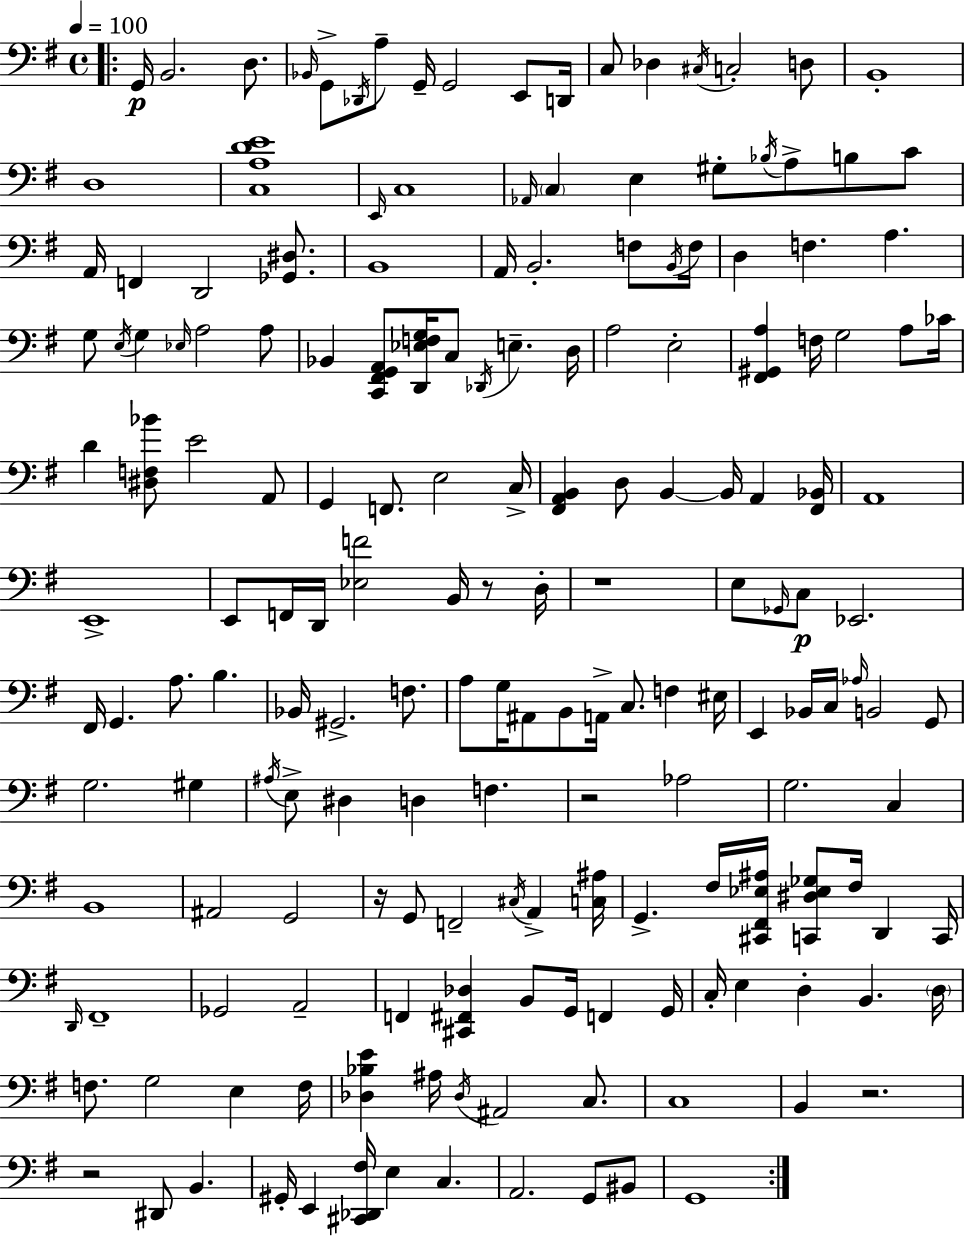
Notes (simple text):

G2/s B2/h. D3/e. {Bb2/s} G2/e {Db2/s} A3/e G2/s G2/h E2/e D2/s C3/e Db3/q {C#3/s} C3/h D3/e B2/w D3/w [C3,A3,D4,E4]/w {E2/s} C3/w {Ab2/s} C3/q E3/q G#3/e {Bb3/s} A3/e B3/e C4/e A2/s F2/q D2/h [Gb2,D#3]/e. B2/w A2/s B2/h. F3/e {B2/s} F3/s D3/q F3/q. A3/q. G3/e {E3/s} G3/q {Eb3/s} A3/h A3/e Bb2/q [C2,F#2,G2,A2]/e [D2,Eb3,F3,G3]/s C3/e {Db2/s} E3/q. D3/s A3/h E3/h [F#2,G#2,A3]/q F3/s G3/h A3/e Cb4/s D4/q [D#3,F3,Bb4]/e E4/h A2/e G2/q F2/e. E3/h C3/s [F#2,A2,B2]/q D3/e B2/q B2/s A2/q [F#2,Bb2]/s A2/w E2/w E2/e F2/s D2/s [Eb3,F4]/h B2/s R/e D3/s R/w E3/e {Gb2/s} C3/e Eb2/h. F#2/s G2/q. A3/e. B3/q. Bb2/s G#2/h. F3/e. A3/e G3/s A#2/e B2/e A2/s C3/e. F3/q E#3/s E2/q Bb2/s C3/s {Ab3/s} B2/h G2/e G3/h. G#3/q {A#3/s} E3/e D#3/q D3/q F3/q. R/h Ab3/h G3/h. C3/q B2/w A#2/h G2/h R/s G2/e F2/h {C#3/s} A2/q [C3,A#3]/s G2/q. F#3/s [C#2,F#2,Eb3,A#3]/s [C2,D#3,Eb3,Gb3]/e F#3/s D2/q C2/s {D2/s} F#2/w Gb2/h A2/h F2/q [C#2,F#2,Db3]/q B2/e G2/s F2/q G2/s C3/s E3/q D3/q B2/q. D3/s F3/e. G3/h E3/q F3/s [Db3,Bb3,E4]/q A#3/s {Db3/s} A#2/h C3/e. C3/w B2/q R/h. R/h D#2/e B2/q. G#2/s E2/q [C#2,Db2,F#3]/s E3/q C3/q. A2/h. G2/e B#2/e G2/w